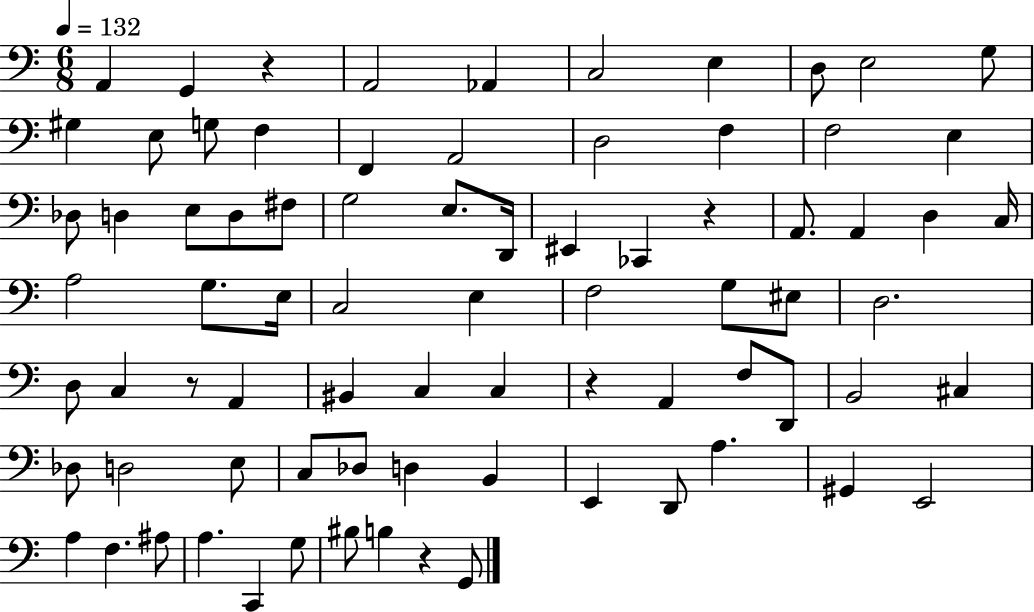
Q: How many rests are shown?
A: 5